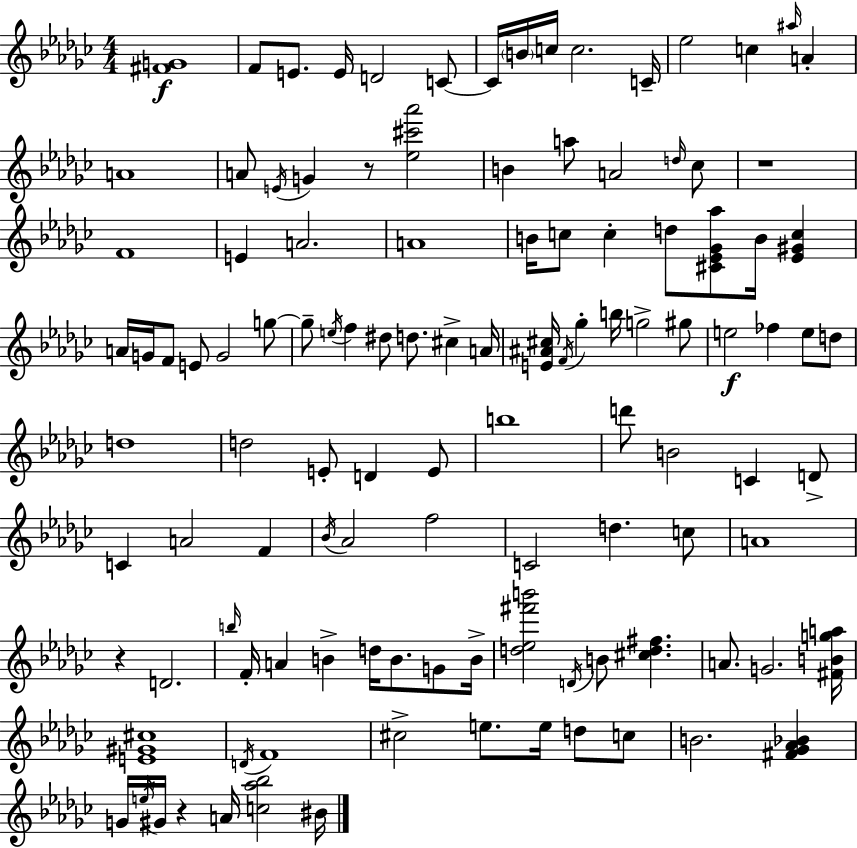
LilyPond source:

{
  \clef treble
  \numericTimeSignature
  \time 4/4
  \key ees \minor
  <fis' g'>1\f | f'8 e'8. e'16 d'2 c'8~ | c'16 \parenthesize b'16 c''16 c''2. c'16-- | ees''2 c''4 \grace { ais''16 } a'4-. | \break a'1 | a'8 \acciaccatura { e'16 } g'4 r8 <ees'' cis''' aes'''>2 | b'4 a''8 a'2 \grace { d''16 } ces''8 | r1 | \break f'1 | e'4 a'2. | a'1 | b'16 c''8 c''4-. d''8 <cis' ees' ges' aes''>8 b'16 <ees' gis' c''>4 | \break a'16 g'16 f'8 e'8 g'2 g''8~ | g''8-- \acciaccatura { e''16 } f''4 dis''8 d''8. cis''4-> a'16 | <e' ais' cis''>16 \acciaccatura { f'16 } ges''4-. b''16 g''2-> gis''8 | e''2\f fes''4 e''8 d''8 | \break d''1 | d''2 e'8-. d'4 e'8 | b''1 | d'''8 b'2 c'4 d'8-> | \break c'4 a'2 f'4 | \acciaccatura { bes'16 } aes'2 f''2 | c'2 d''4. c''8 | a'1 | \break r4 d'2. | \grace { b''16 } f'16-. a'4 b'4-> d''16 b'8. g'8 b'16-> | <d'' ees'' fis''' b'''>2 \acciaccatura { d'16 } b'8 <cis'' d'' fis''>4. | a'8. g'2. <fis' b' g'' a''>16 | \break <e' gis' cis''>1 | \acciaccatura { d'16 } f'1 | cis''2-> e''8. e''16 d''8 c''8 | b'2. <fis' ges' aes' bes'>4 | \break g'16 \acciaccatura { e''16 } gis'16 r4 a'16 <c'' aes'' bes''>2 bis'16 | \bar "|."
}